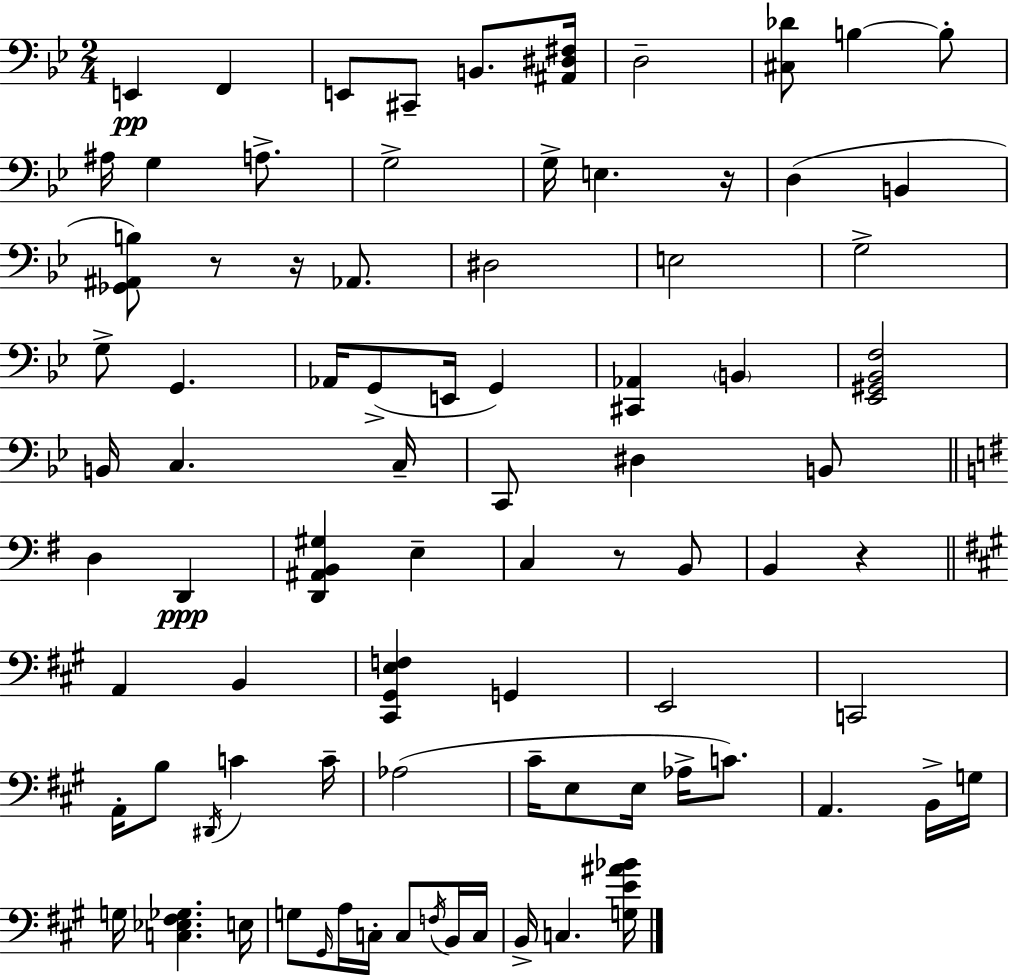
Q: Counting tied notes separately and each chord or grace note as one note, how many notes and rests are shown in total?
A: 84